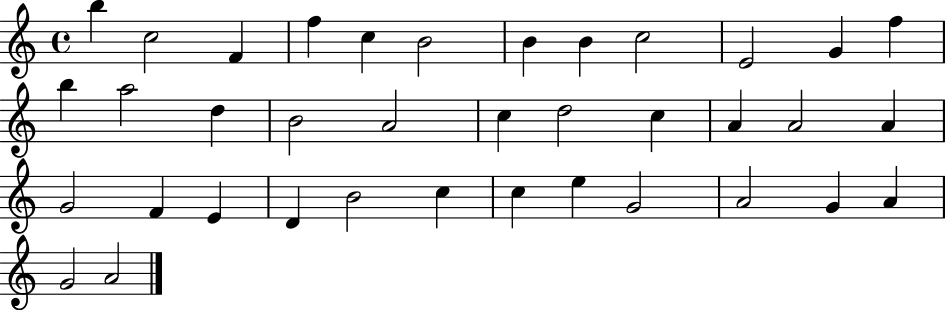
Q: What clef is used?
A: treble